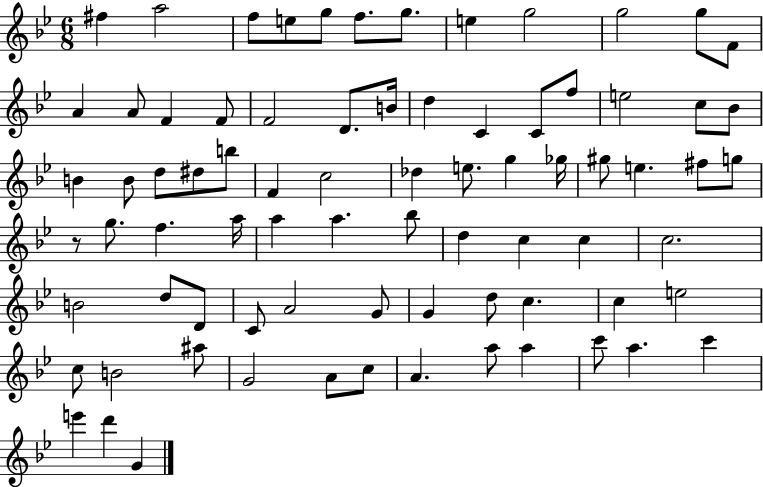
X:1
T:
M:6/8
L:1/8
K:Bb
^f2 a4 | f =e g f3/2 g3/2 | =e2 g4 | g4 g F |
A2 A F2 F | F4 D3/2 =B/2 | d2 C2 C f | =e4 c B |
=B2 =B d ^d =b | F2 c4 | _d2 =e3/2 g2 _g/2 | ^g =e3 ^f =g |
z g3/2 f3 a/2 | a2 a3 b | d2 c2 c2 | c6 |
=B4 d D | C A4 G | G2 d c3 | c2 =e4 |
c =B4 ^a | G4 A c | A3 a a2 | c' a3 c'2 |
=e'2 d'2 G2 |]